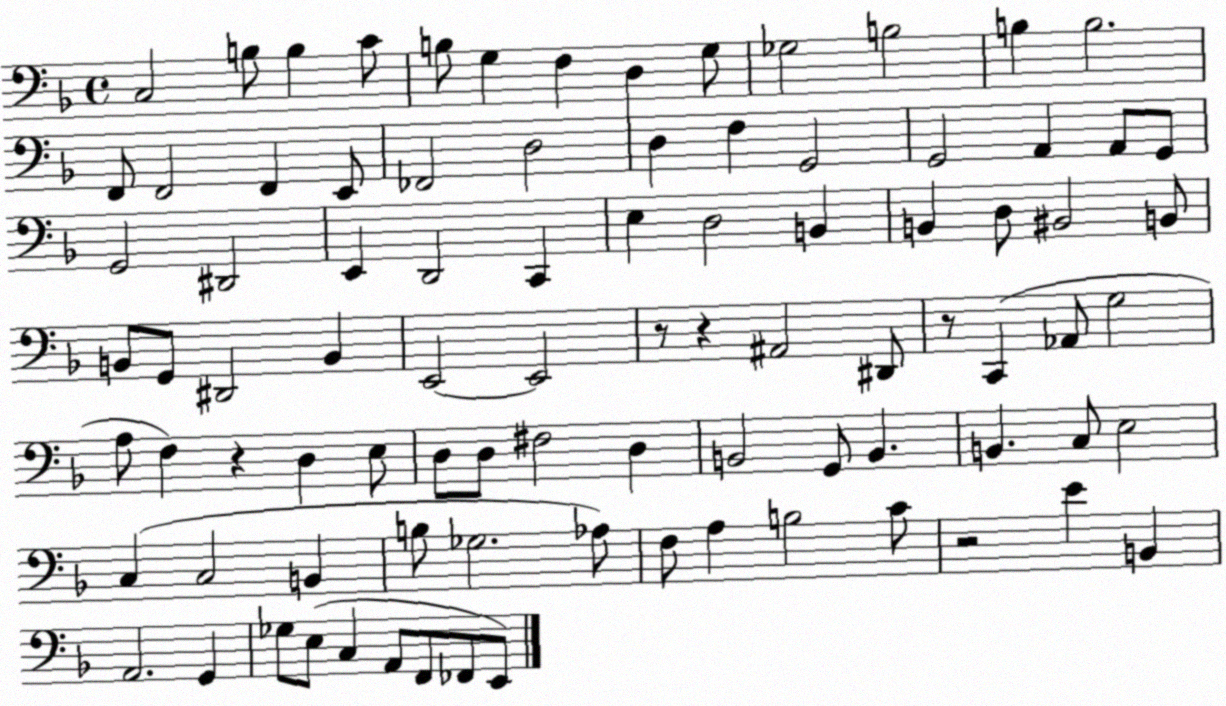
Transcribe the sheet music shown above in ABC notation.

X:1
T:
M:C
L:1/8
K:F clef=bass
C,4 =B, =B,2 C | =B, G,2 F,2 D,2 G, | _G,4 =B,4 | =B,2 =B,6 |
F,, F,,4 F,,2 E,, | _F,,4 D,4 | D,2 F,2 G,,4 | G,,4 A,,2 A,, G,, |
G,,4 ^D,,4 | E,,2 D,,4 C,,2 | E,2 D,4 =B,,2 | =B,,2 D, ^B,,4 =B,, |
=B,, G,, ^D,,4 =B,,2 | E,,4- E,,4 | z z2 ^A,,4 ^D,, | z (C,,2 _A,, G,4 |
A, F,2) z2 D,2 E, | D, D, ^F,4 D,2 | =B,,4 G,, =B,,3 | =B,,3 C, E,4 |
(C,2 C,4 =B,,2 | =B, _G,6 _A,) | F, A,2 =B,4 C | z4 E2 =B,,2 |
A,,6 G,,2 | _G, (E, C,2 A,, F,, _F,, E,,) |]